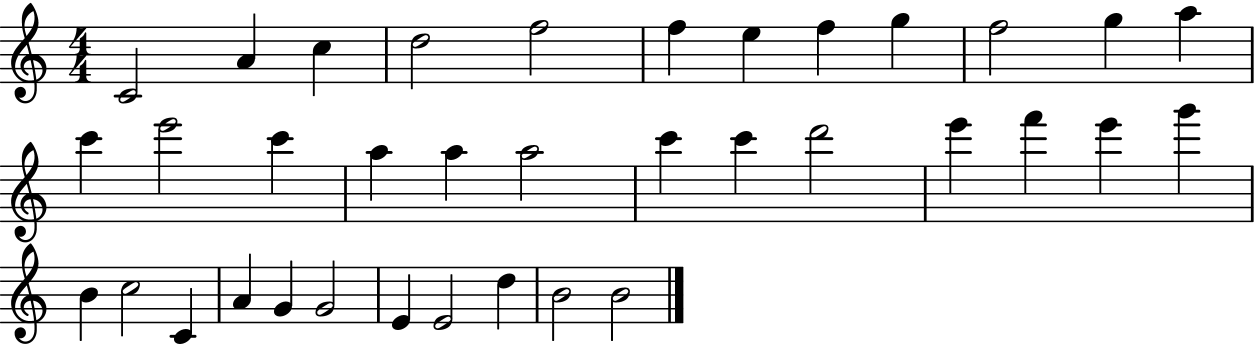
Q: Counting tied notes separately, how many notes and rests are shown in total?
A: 36